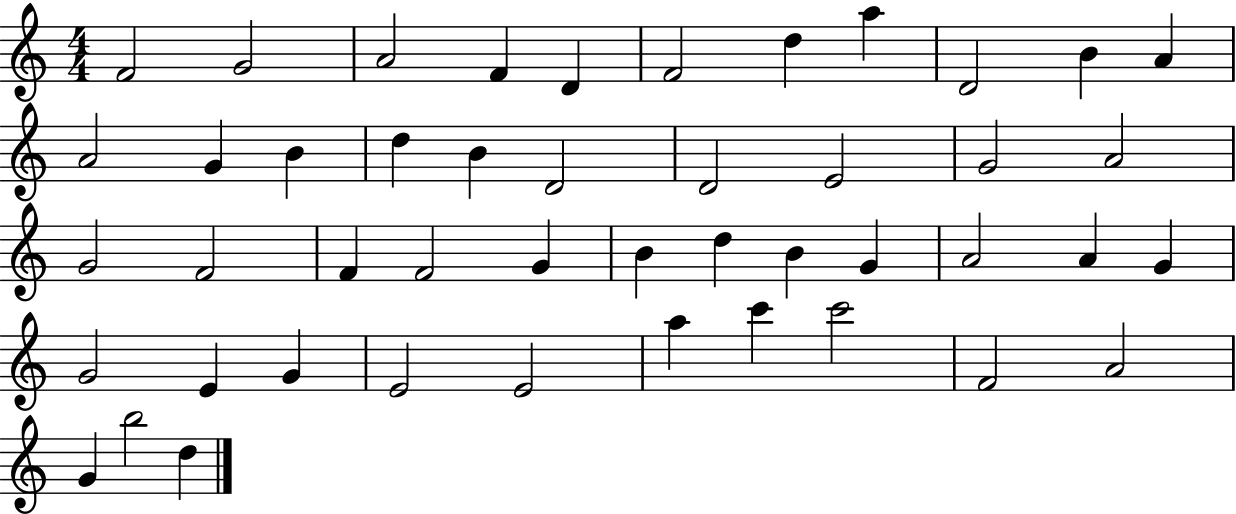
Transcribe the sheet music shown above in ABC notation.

X:1
T:
M:4/4
L:1/8
K:C
F4 G4 | A4 F2 D2 | F4 d2 a2 | D4 B2 A2 |
A4 G2 B2 | d2 B2 D4 | D4 E4 | G4 A4 |
G4 F4 | F2 F4 G2 | B2 d2 B2 G2 | A4 A2 G2 |
G4 E2 G2 | E4 E4 | a2 c'2 c'4 | F4 A4 |
G2 b4 d2 |]